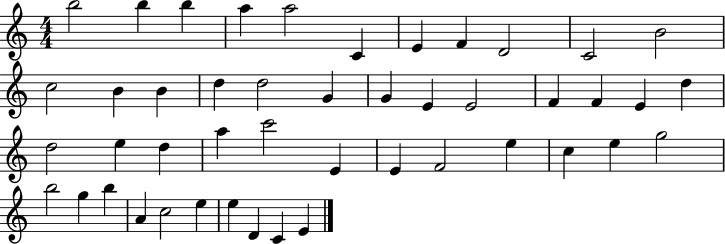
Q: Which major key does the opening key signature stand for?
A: C major